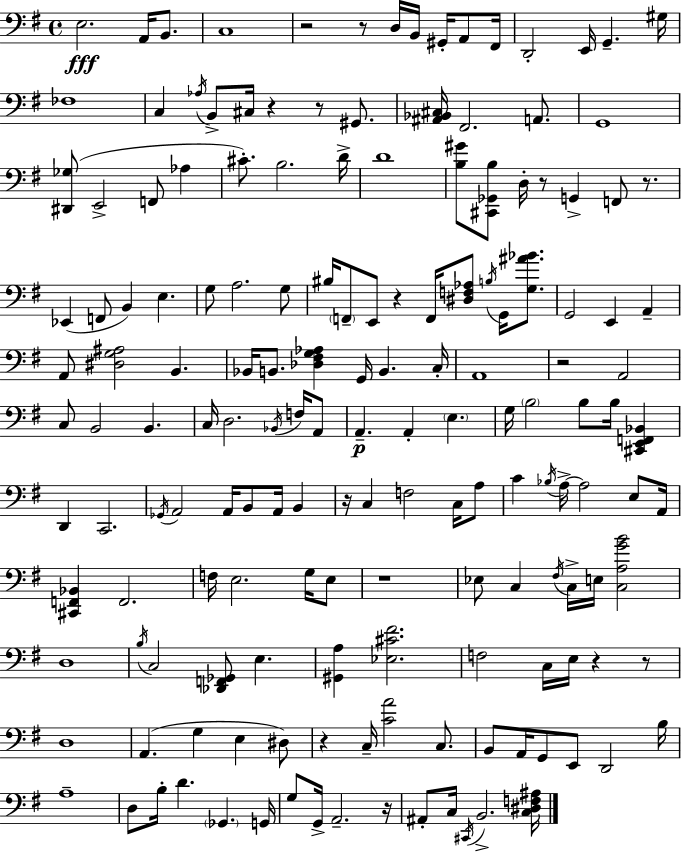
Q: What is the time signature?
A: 4/4